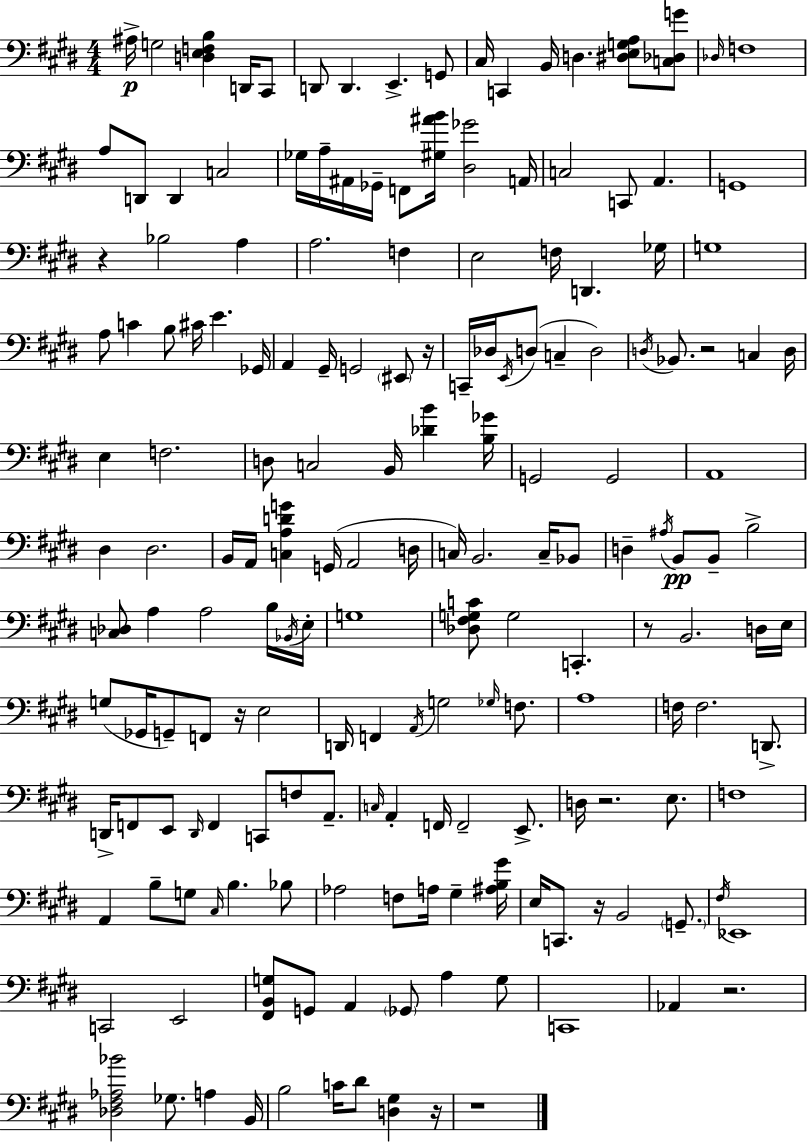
X:1
T:
M:4/4
L:1/8
K:E clef=bass
!p!!accent!^A,/2 =G,4 [=D,E,=F,B,]2 =D,,/2 C,, | =D,, =D,,3 !accent!E,,3 =G,, | C,/2 =C,,2 B,,/2 =D,3 [^D,E,=G,A,] [=C,_D,=G] | {_D,/2} =F,8 |
A, =D,, =D,,2 =C,4 | _G,/2 !tenuto!A,/2 ^A,,/2 !tenuto!_G,,/2 =F,, [^G,^AB]/2 [D,_G]4 =A,,/2 | =C,4 =C,, A,,3 | =G,,8 |
z2 _B,4 A,2 | A,6 =F,2 | E,4 =F,/2 =D,,3 _G,/2 | =G,8 |
A, =C2 B, ^C/2 E3 _G,,/2 | A,,2 !tenuto!G,,/2 =G,,4 ^E,, z/2 | !tenuto!=C,,/2 _D,/2 {/E,,/2} (=D, !tenuto!=C,2 =D,4) | {/=D,/2} _B,,3/2 z4 =C,2 =D,/2 |
E,2 =F,6 | =D, =C,4 B,,/2 [_DB]2 [B,_G]/2 | =G,,4 =G,,4 | A,,8 |
D,2 D,6 | B,,/2 A,,/2 [=C,A,=D=G]2 (=G,,/2 A,,4 =D,/2 | =C,/2) B,,6 !tenuto!=C,/2 _B,, | !tenuto!=D,2 {/^A,/2} !pp!B,, !tenuto!B,, !accent!B,4 |
[=C,_D,] A,2 A,4 B,/2 {/_B,,/2} .E,/2 | =G,8 | [_D,F,=G,=C] =G,4 .=C,,3 | z B,,6 =D,/2 E,/2 |
(=G, _G,,/2 !tenuto!=G,,) =F,, z/2 E,4 | =D,,/2 =F,,2 {/A,,/2} =G,4 {_G,/2} =F,3/2 | A,8 | =F,/2 =F,6 !accent!=D,,3/2 |
!accent!=D,,/2 =F,, E,, {=D,,/2} =F,,2 =C,, =F, !tenuto!A,,3/2 | {=C,/2} .A,,2 =F,,/2 !tenuto!=F,,4 !accent!E,,3/2 | =D,/2 z6 E,3/2 | =F,8 |
A,,2 !tenuto!B, =G, {C,/2} B,3 _B, | _A,4 =F, =A,/2 !tenuto!G,2 [^A,B,G]/2 | E,/2 =C,,3/2 z/2 B,,4 !tenuto!=G,,3/2 | {/F,/2} _E,,8 |
=C,,4 E,,4 | [F,,B,,=G,] =G,, A,,2 _G,, A,2 =G, | =C,,8 | _A,,2 z6 |
[_D,F,_A,_B]4 _G,3/2 =A,2 =B,,/2 | B,4 =C/2 D [=D,G,]2 z/2 | z8 |]